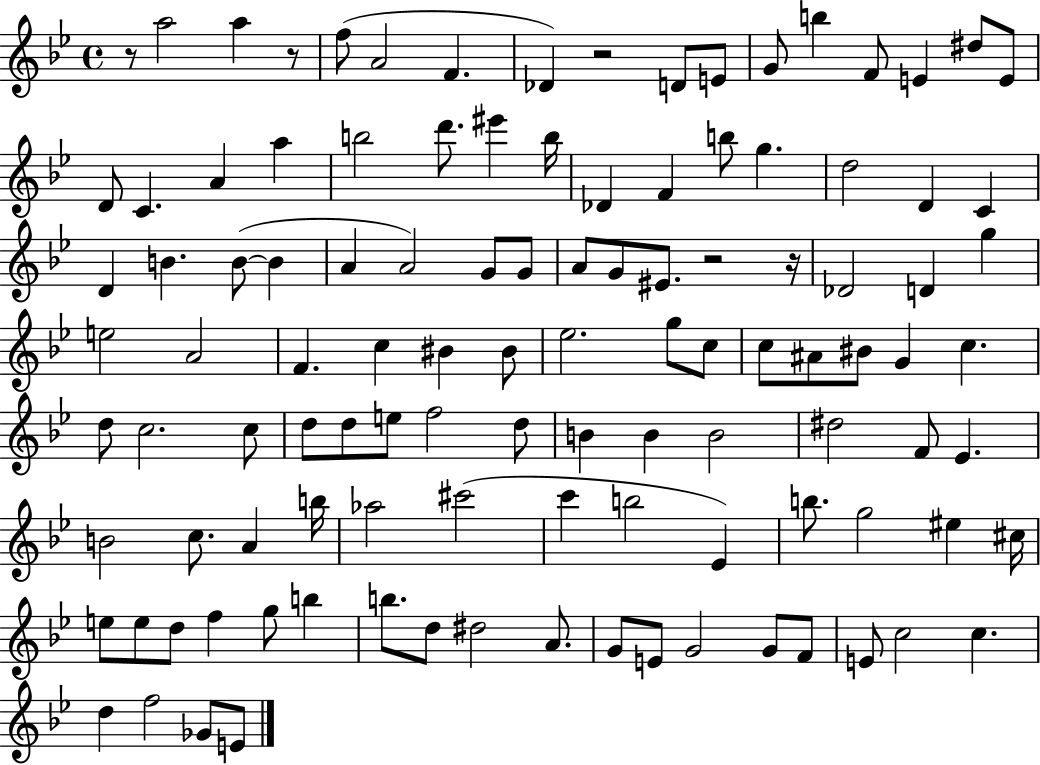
{
  \clef treble
  \time 4/4
  \defaultTimeSignature
  \key bes \major
  r8 a''2 a''4 r8 | f''8( a'2 f'4. | des'4) r2 d'8 e'8 | g'8 b''4 f'8 e'4 dis''8 e'8 | \break d'8 c'4. a'4 a''4 | b''2 d'''8. eis'''4 b''16 | des'4 f'4 b''8 g''4. | d''2 d'4 c'4 | \break d'4 b'4. b'8~( b'4 | a'4 a'2) g'8 g'8 | a'8 g'8 eis'8. r2 r16 | des'2 d'4 g''4 | \break e''2 a'2 | f'4. c''4 bis'4 bis'8 | ees''2. g''8 c''8 | c''8 ais'8 bis'8 g'4 c''4. | \break d''8 c''2. c''8 | d''8 d''8 e''8 f''2 d''8 | b'4 b'4 b'2 | dis''2 f'8 ees'4. | \break b'2 c''8. a'4 b''16 | aes''2 cis'''2( | c'''4 b''2 ees'4) | b''8. g''2 eis''4 cis''16 | \break e''8 e''8 d''8 f''4 g''8 b''4 | b''8. d''8 dis''2 a'8. | g'8 e'8 g'2 g'8 f'8 | e'8 c''2 c''4. | \break d''4 f''2 ges'8 e'8 | \bar "|."
}